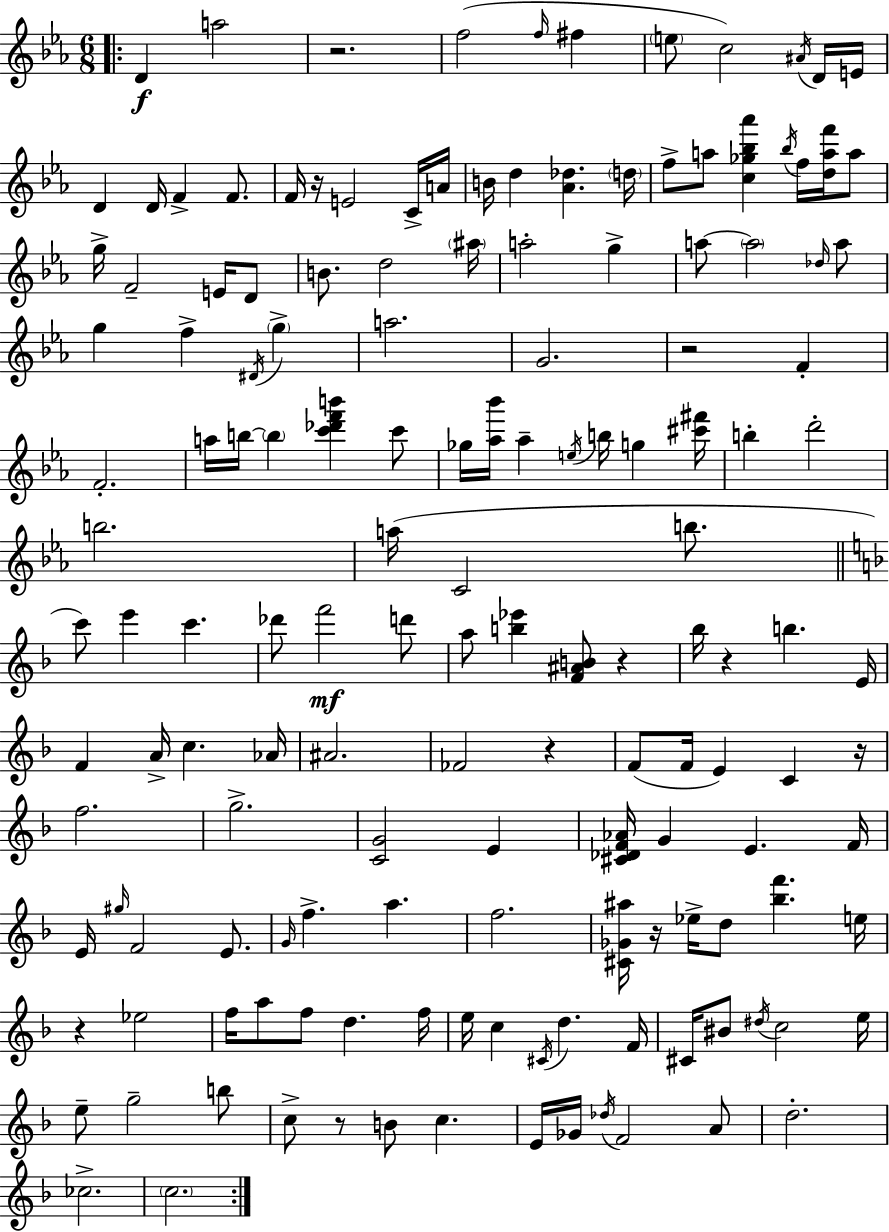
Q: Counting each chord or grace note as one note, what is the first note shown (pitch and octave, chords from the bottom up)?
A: D4